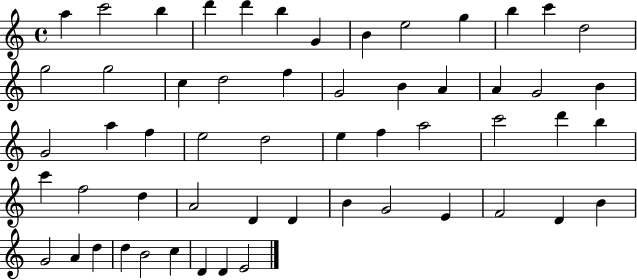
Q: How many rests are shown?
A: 0